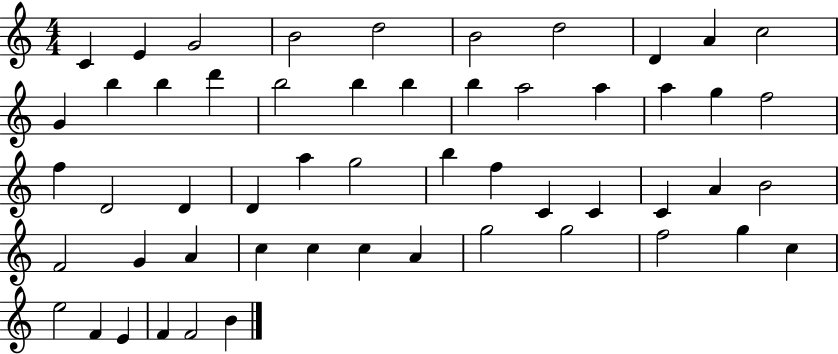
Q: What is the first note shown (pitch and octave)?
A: C4